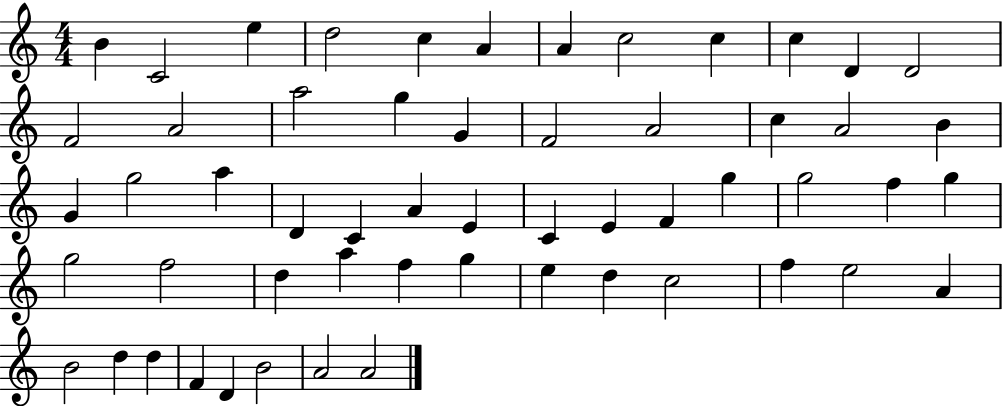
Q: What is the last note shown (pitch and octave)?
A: A4